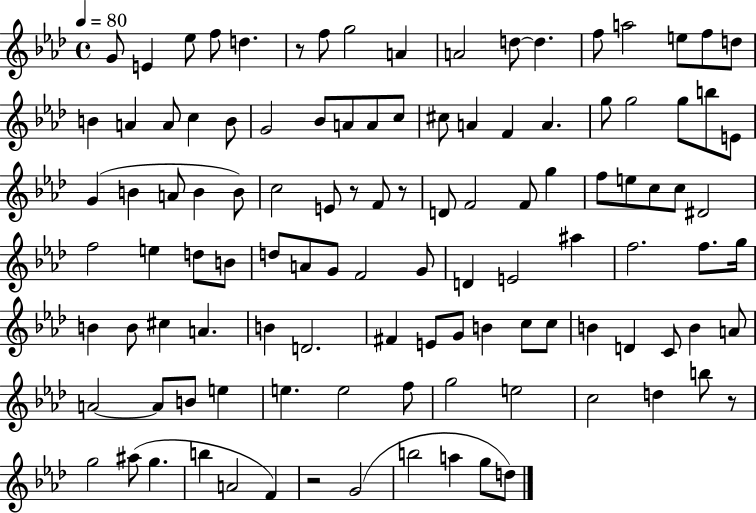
G4/e E4/q Eb5/e F5/e D5/q. R/e F5/e G5/h A4/q A4/h D5/e D5/q. F5/e A5/h E5/e F5/e D5/e B4/q A4/q A4/e C5/q B4/e G4/h Bb4/e A4/e A4/e C5/e C#5/e A4/q F4/q A4/q. G5/e G5/h G5/e B5/e E4/e G4/q B4/q A4/e B4/q B4/e C5/h E4/e R/e F4/e R/e D4/e F4/h F4/e G5/q F5/e E5/e C5/e C5/e D#4/h F5/h E5/q D5/e B4/e D5/e A4/e G4/e F4/h G4/e D4/q E4/h A#5/q F5/h. F5/e. G5/s B4/q B4/e C#5/q A4/q. B4/q D4/h. F#4/q E4/e G4/e B4/q C5/e C5/e B4/q D4/q C4/e B4/q A4/e A4/h A4/e B4/e E5/q E5/q. E5/h F5/e G5/h E5/h C5/h D5/q B5/e R/e G5/h A#5/e G5/q. B5/q A4/h F4/q R/h G4/h B5/h A5/q G5/e D5/e